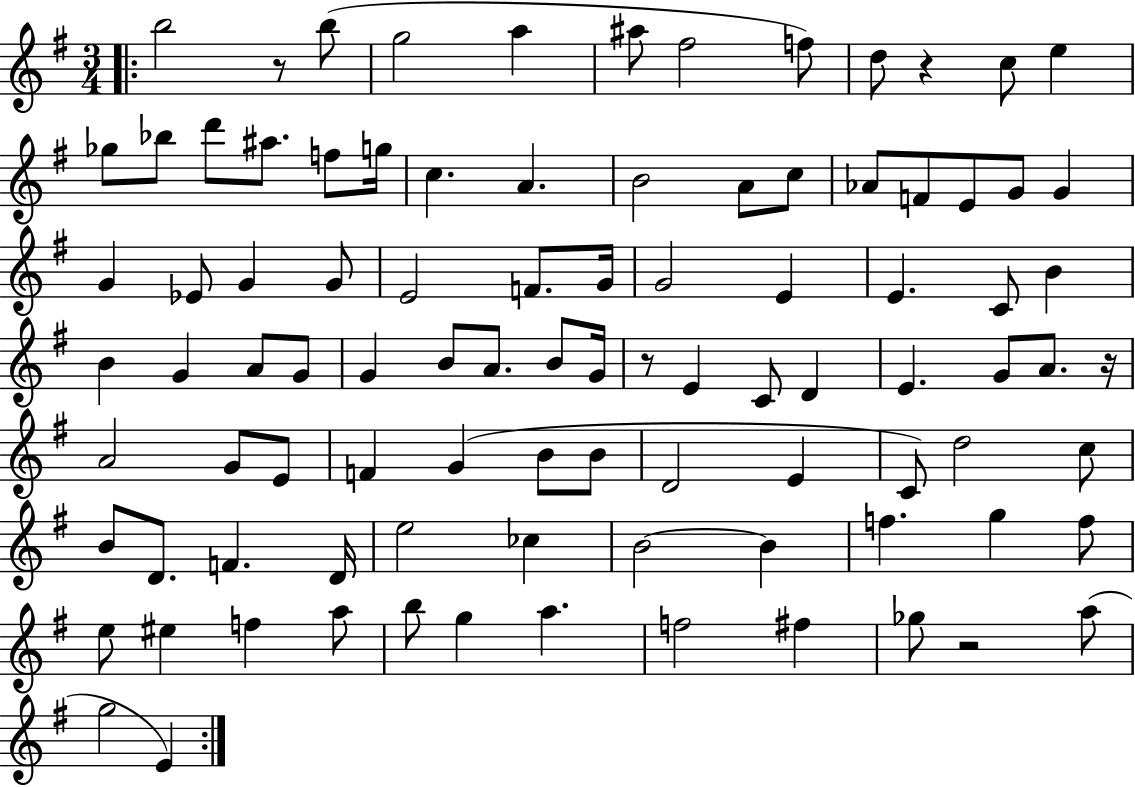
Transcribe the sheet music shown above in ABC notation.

X:1
T:
M:3/4
L:1/8
K:G
|: b4 z (b | g4 a2 | ^a f4 =f) | d z2 c e2 |
_g _b d' ^a3/2 =f =g/2 | c3 A3 | B4 A c | _A =F E G G2 |
G2 _E G2 G | E4 =F3/2 G/2 | G4 E2 | E3 C B2 |
B2 G2 A G | G2 B A3/2 B G/2 | z E2 C D2 | E3 G A3/2 z/2 |
A4 G E | =F2 (G2 B B | D4 E2 | C) d4 c |
B D3/2 =F3 D/2 | e4 _c2 | B4- B2 | =f3 g2 =f |
e ^e2 =f2 a | b g2 a3 | =f4 ^f2 | _g z4 (a |
g4 E2) :|